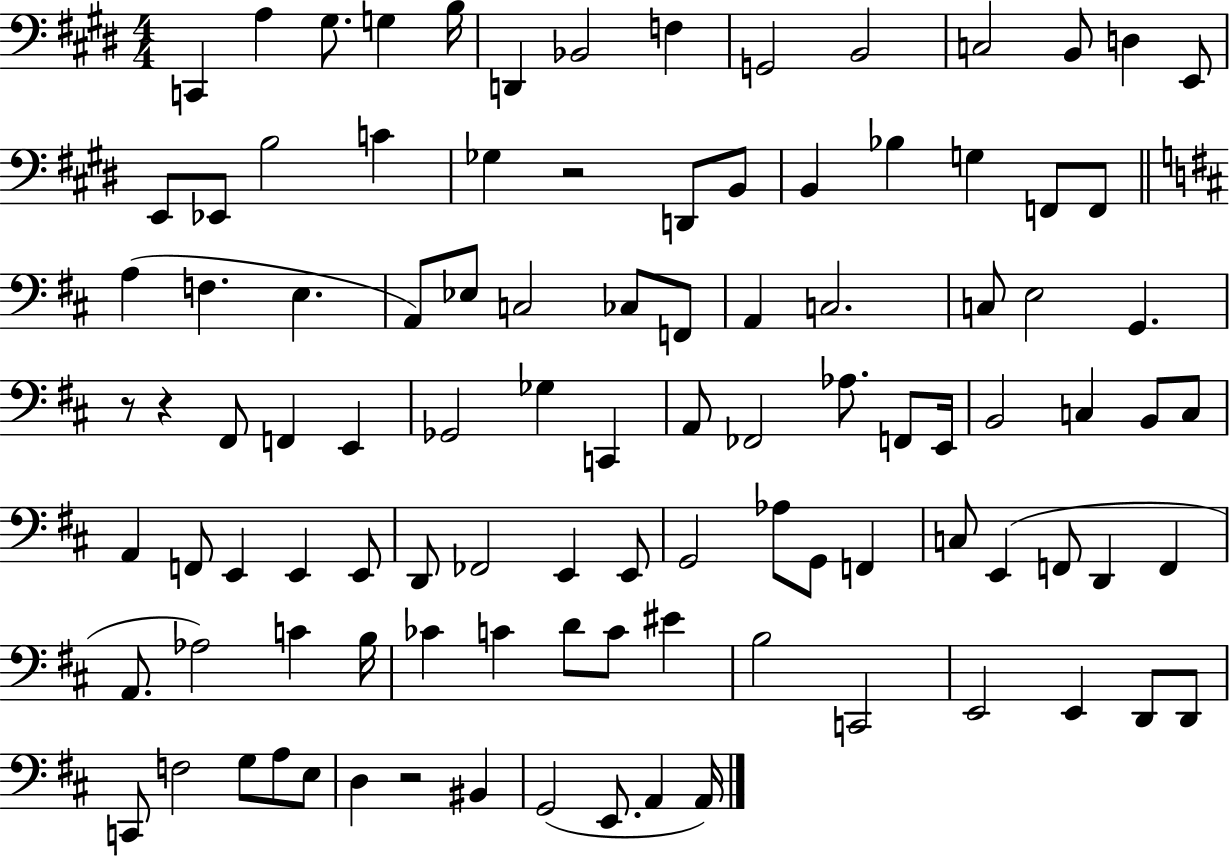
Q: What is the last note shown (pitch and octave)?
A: A2